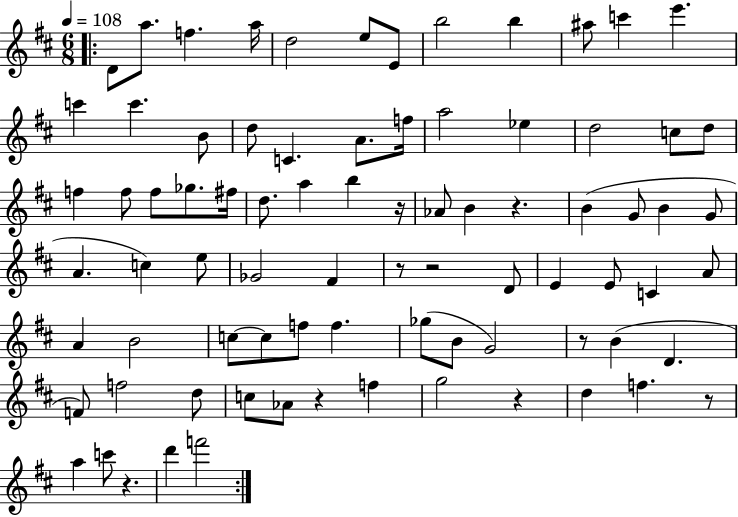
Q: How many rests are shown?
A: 9